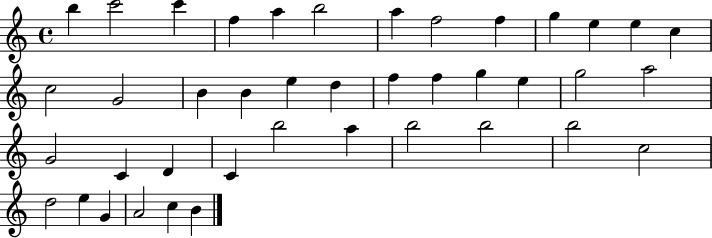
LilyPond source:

{
  \clef treble
  \time 4/4
  \defaultTimeSignature
  \key c \major
  b''4 c'''2 c'''4 | f''4 a''4 b''2 | a''4 f''2 f''4 | g''4 e''4 e''4 c''4 | \break c''2 g'2 | b'4 b'4 e''4 d''4 | f''4 f''4 g''4 e''4 | g''2 a''2 | \break g'2 c'4 d'4 | c'4 b''2 a''4 | b''2 b''2 | b''2 c''2 | \break d''2 e''4 g'4 | a'2 c''4 b'4 | \bar "|."
}